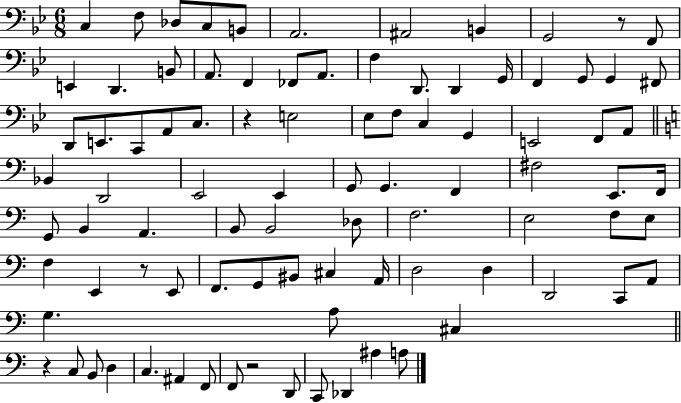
{
  \clef bass
  \numericTimeSignature
  \time 6/8
  \key bes \major
  c4 f8 des8 c8 b,8 | a,2. | ais,2 b,4 | g,2 r8 f,8 | \break e,4 d,4. b,8 | a,8. f,4 fes,8 a,8. | f4 d,8. d,4 g,16 | f,4 g,8 g,4 fis,8 | \break d,8 e,8. c,8 a,8 c8. | r4 e2 | ees8 f8 c4 g,4 | e,2 f,8 a,8 | \break \bar "||" \break \key a \minor bes,4 d,2 | e,2 e,4 | g,8 g,4. f,4 | fis2 e,8. f,16 | \break g,8 b,4 a,4. | b,8 b,2 des8 | f2. | e2 f8 e8 | \break f4 e,4 r8 e,8 | f,8. g,8 bis,8 cis4 a,16 | d2 d4 | d,2 c,8 a,8 | \break g4. a8 cis4 | \bar "||" \break \key c \major r4 c8 b,8 d4 | c4. ais,4 f,8 | f,8 r2 d,8 | c,8 des,4 ais4 a8 | \break \bar "|."
}